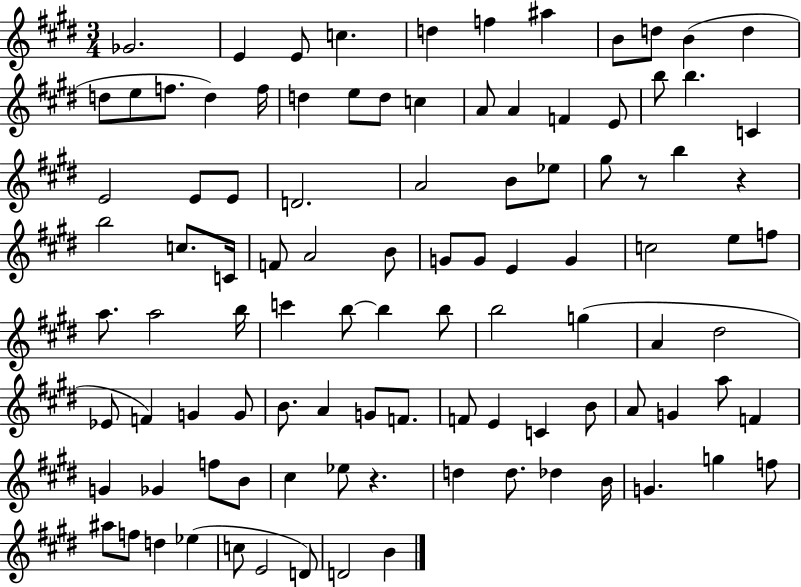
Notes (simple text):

Gb4/h. E4/q E4/e C5/q. D5/q F5/q A#5/q B4/e D5/e B4/q D5/q D5/e E5/e F5/e. D5/q F5/s D5/q E5/e D5/e C5/q A4/e A4/q F4/q E4/e B5/e B5/q. C4/q E4/h E4/e E4/e D4/h. A4/h B4/e Eb5/e G#5/e R/e B5/q R/q B5/h C5/e. C4/s F4/e A4/h B4/e G4/e G4/e E4/q G4/q C5/h E5/e F5/e A5/e. A5/h B5/s C6/q B5/e B5/q B5/e B5/h G5/q A4/q D#5/h Eb4/e F4/q G4/q G4/e B4/e. A4/q G4/e F4/e. F4/e E4/q C4/q B4/e A4/e G4/q A5/e F4/q G4/q Gb4/q F5/e B4/e C#5/q Eb5/e R/q. D5/q D5/e. Db5/q B4/s G4/q. G5/q F5/e A#5/e F5/e D5/q Eb5/q C5/e E4/h D4/e D4/h B4/q